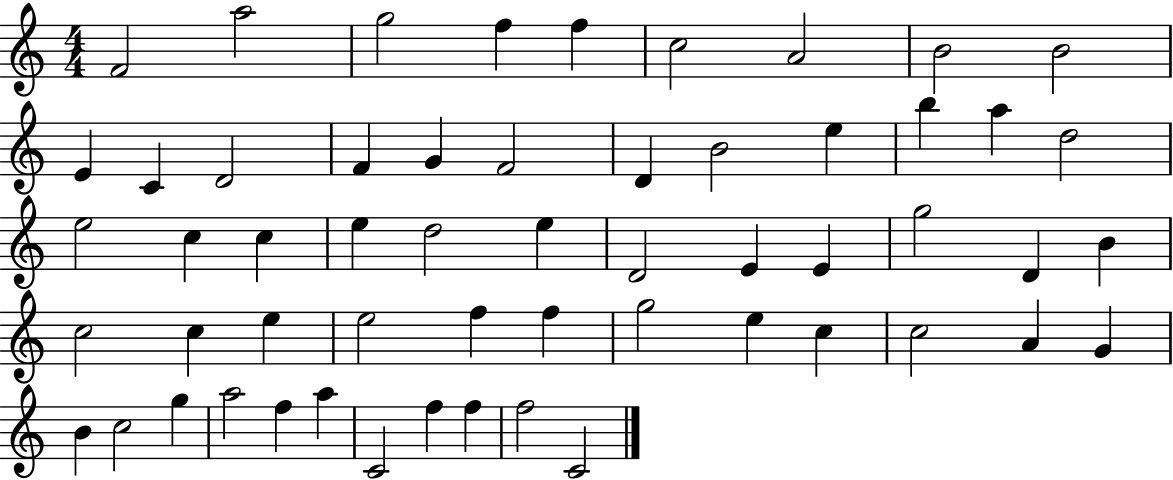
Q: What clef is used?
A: treble